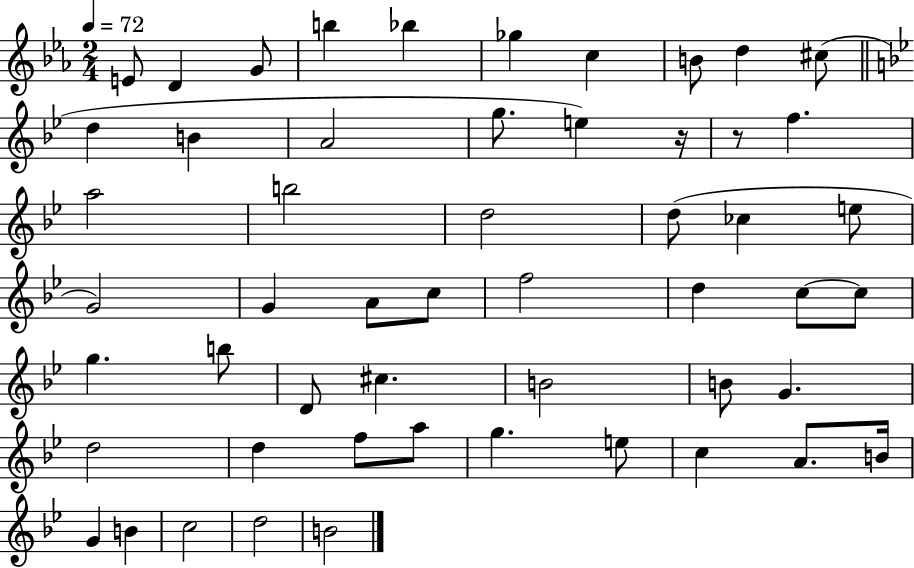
X:1
T:
M:2/4
L:1/8
Q:1/4=72
K:Eb
=E D2 G | =b2 _b2 | _g2 c2 | =B d2 (^c ||
K:Bb
d2 =B2 | A4 | g3/2 =e2) z/2 | z f3 |
a4 | =b4 | d4 | (d _c2 =e |
G4) | G2 A c | f4 | d2 c- c |
g3 =b | D ^c3 | =B4 | =B G3 |
d4 | d2 f a | g3 =e | c2 A3/2 =B/2 |
G2 =B2 | c4 | d4 | =B4 |]